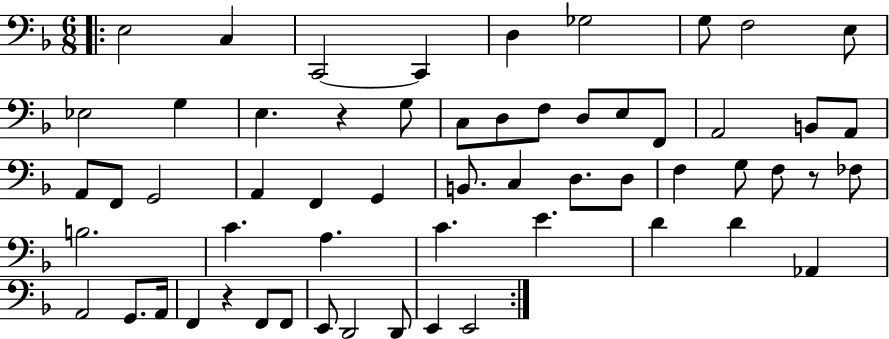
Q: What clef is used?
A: bass